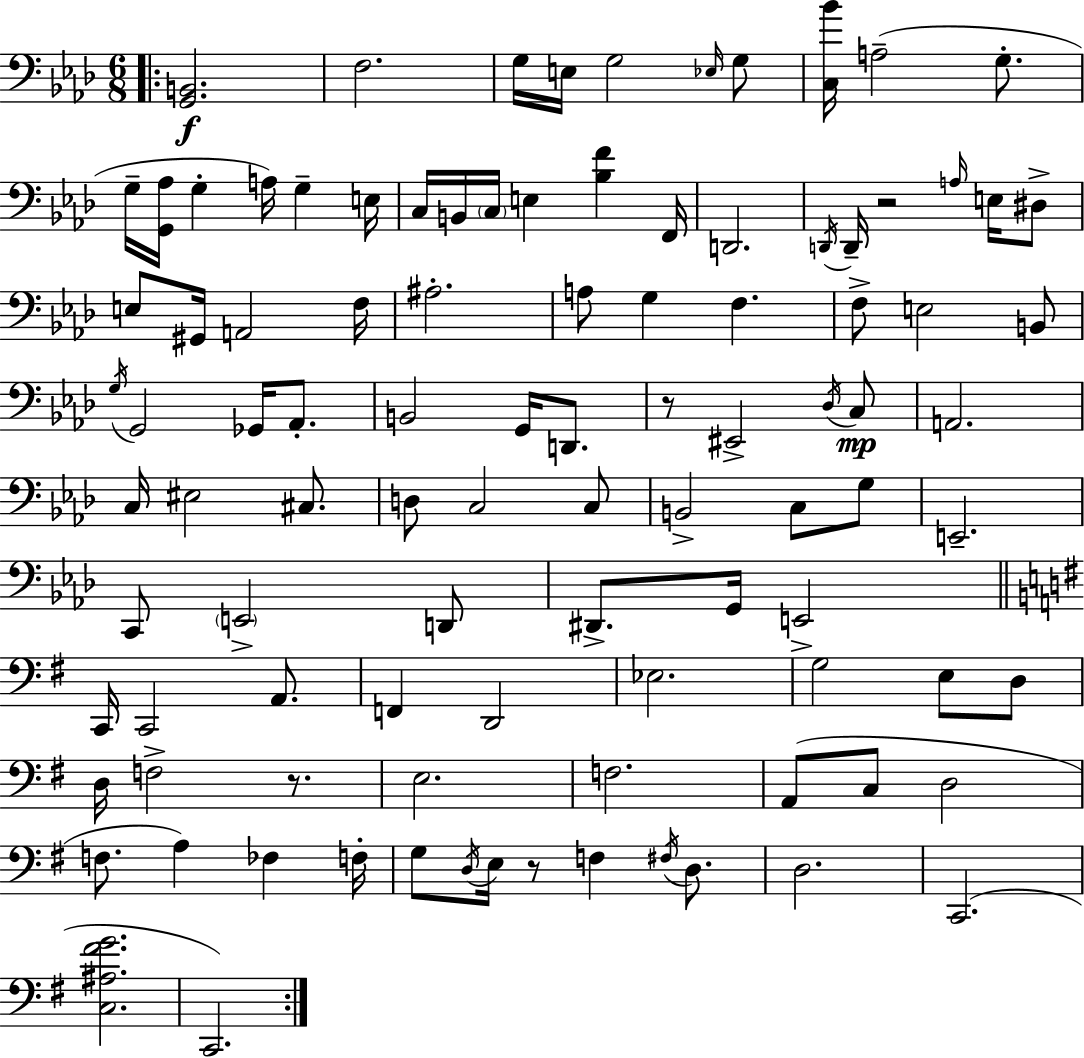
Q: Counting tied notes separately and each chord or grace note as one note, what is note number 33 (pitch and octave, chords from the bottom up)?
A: A#3